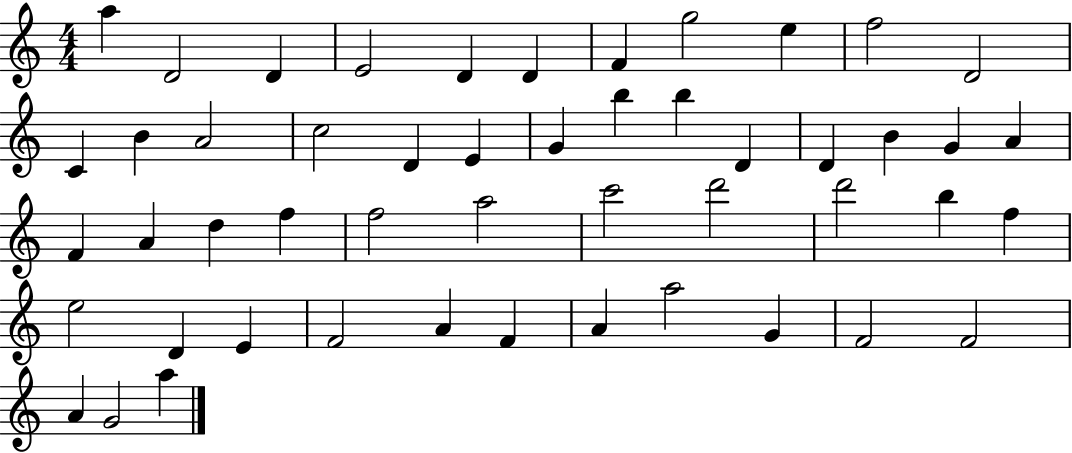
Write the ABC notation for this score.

X:1
T:
M:4/4
L:1/8
K:C
a2 D4 D2 | E4 D2 D2 | F2 g4 e2 | f4 D4 |
C2 B2 A4 | c4 D2 E2 | G2 b2 b2 D2 | D2 B2 G2 A2 |
F2 A2 d2 f2 | f4 a4 | c'4 d'4 | d'4 b2 f2 |
e4 D2 E2 | F4 A2 F2 | A2 a4 G2 | F4 F4 |
A2 G4 a2 |]